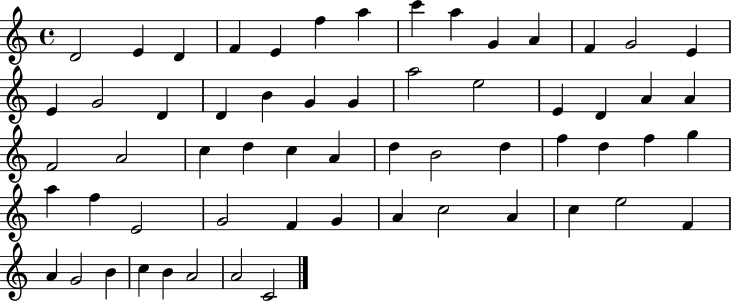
{
  \clef treble
  \time 4/4
  \defaultTimeSignature
  \key c \major
  d'2 e'4 d'4 | f'4 e'4 f''4 a''4 | c'''4 a''4 g'4 a'4 | f'4 g'2 e'4 | \break e'4 g'2 d'4 | d'4 b'4 g'4 g'4 | a''2 e''2 | e'4 d'4 a'4 a'4 | \break f'2 a'2 | c''4 d''4 c''4 a'4 | d''4 b'2 d''4 | f''4 d''4 f''4 g''4 | \break a''4 f''4 e'2 | g'2 f'4 g'4 | a'4 c''2 a'4 | c''4 e''2 f'4 | \break a'4 g'2 b'4 | c''4 b'4 a'2 | a'2 c'2 | \bar "|."
}